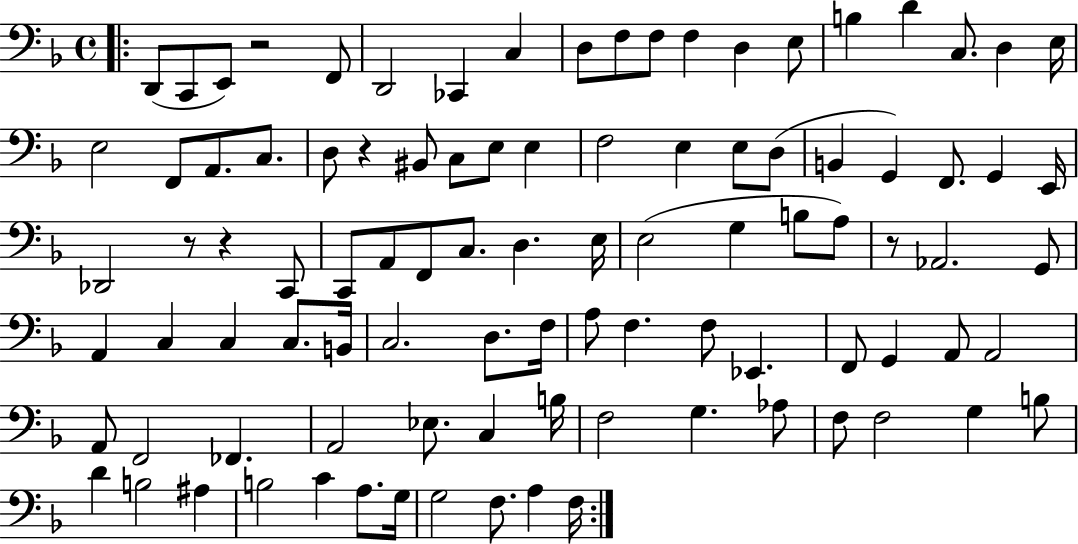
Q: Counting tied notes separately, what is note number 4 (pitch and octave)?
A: F2